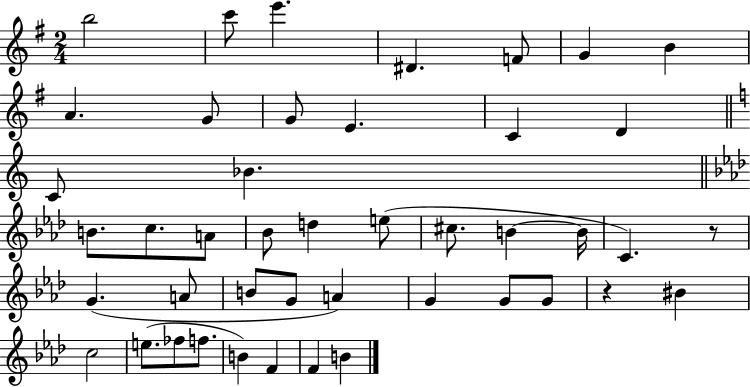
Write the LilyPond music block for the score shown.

{
  \clef treble
  \numericTimeSignature
  \time 2/4
  \key g \major
  b''2 | c'''8 e'''4. | dis'4. f'8 | g'4 b'4 | \break a'4. g'8 | g'8 e'4. | c'4 d'4 | \bar "||" \break \key c \major c'8 bes'4. | \bar "||" \break \key aes \major b'8. c''8. a'8 | bes'8 d''4 e''8( | cis''8. b'4~ b'16 | c'4.) r8 | \break g'4.( a'8 | b'8 g'8 a'4) | g'4 g'8 g'8 | r4 bis'4 | \break c''2 | e''8.( fes''8 f''8. | b'4) f'4 | f'4 b'4 | \break \bar "|."
}